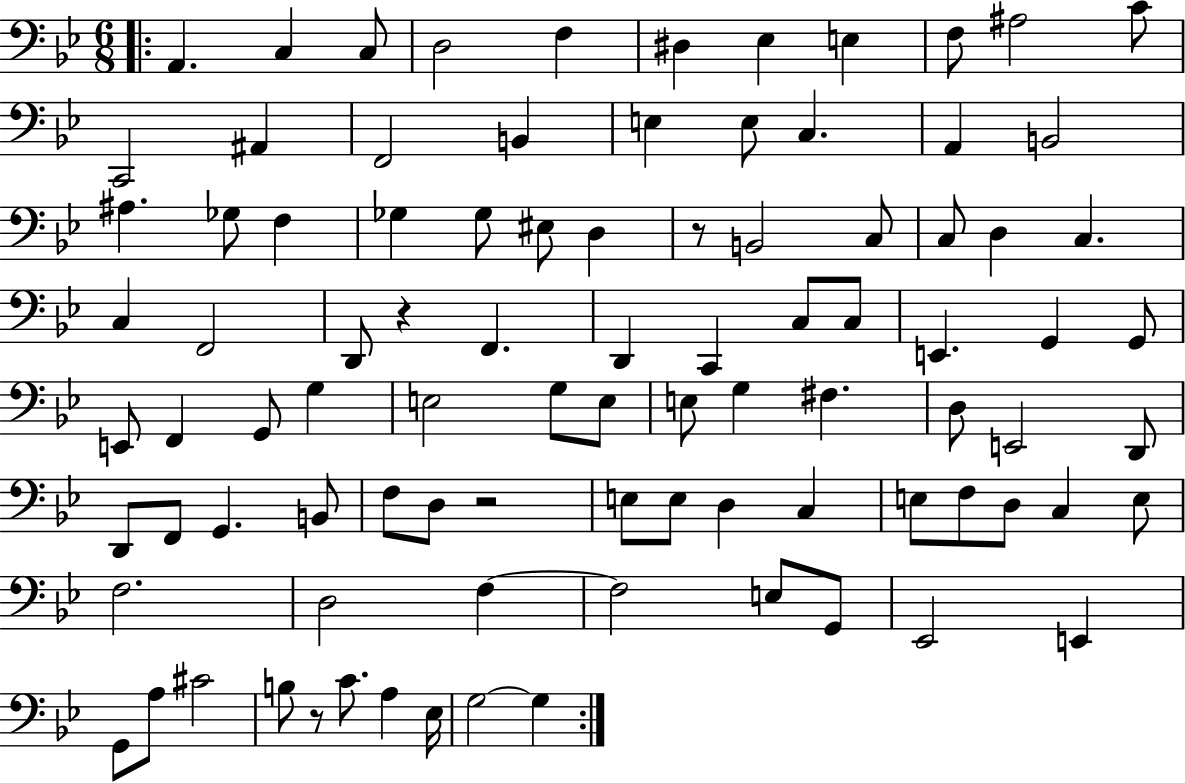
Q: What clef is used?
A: bass